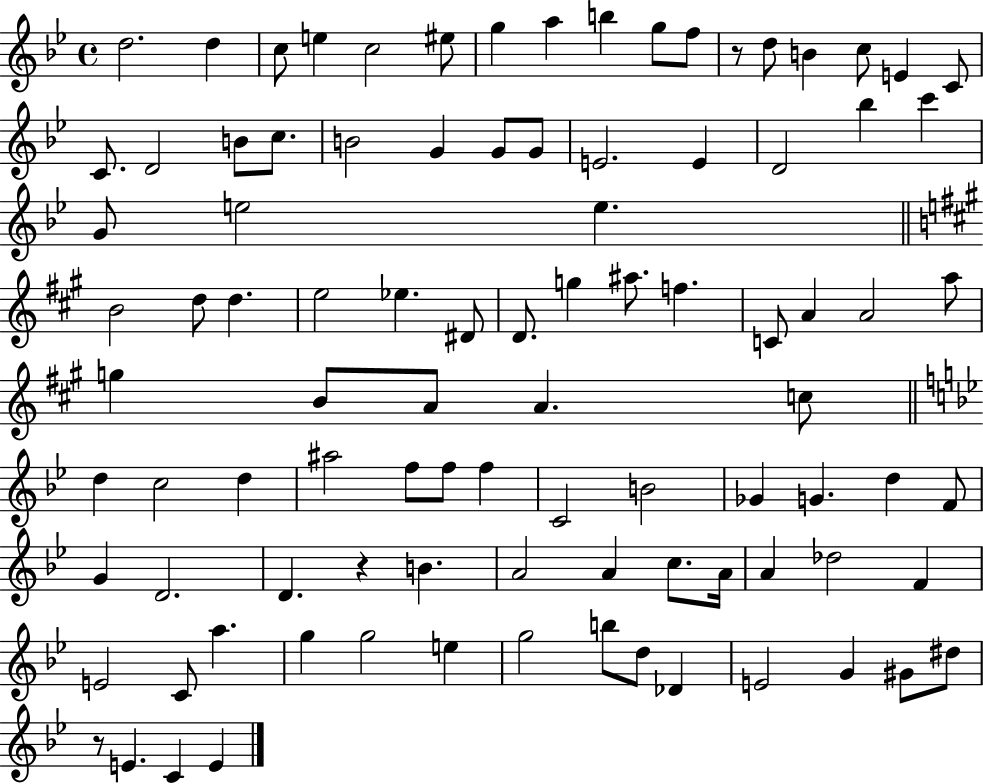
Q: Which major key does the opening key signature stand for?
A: Bb major